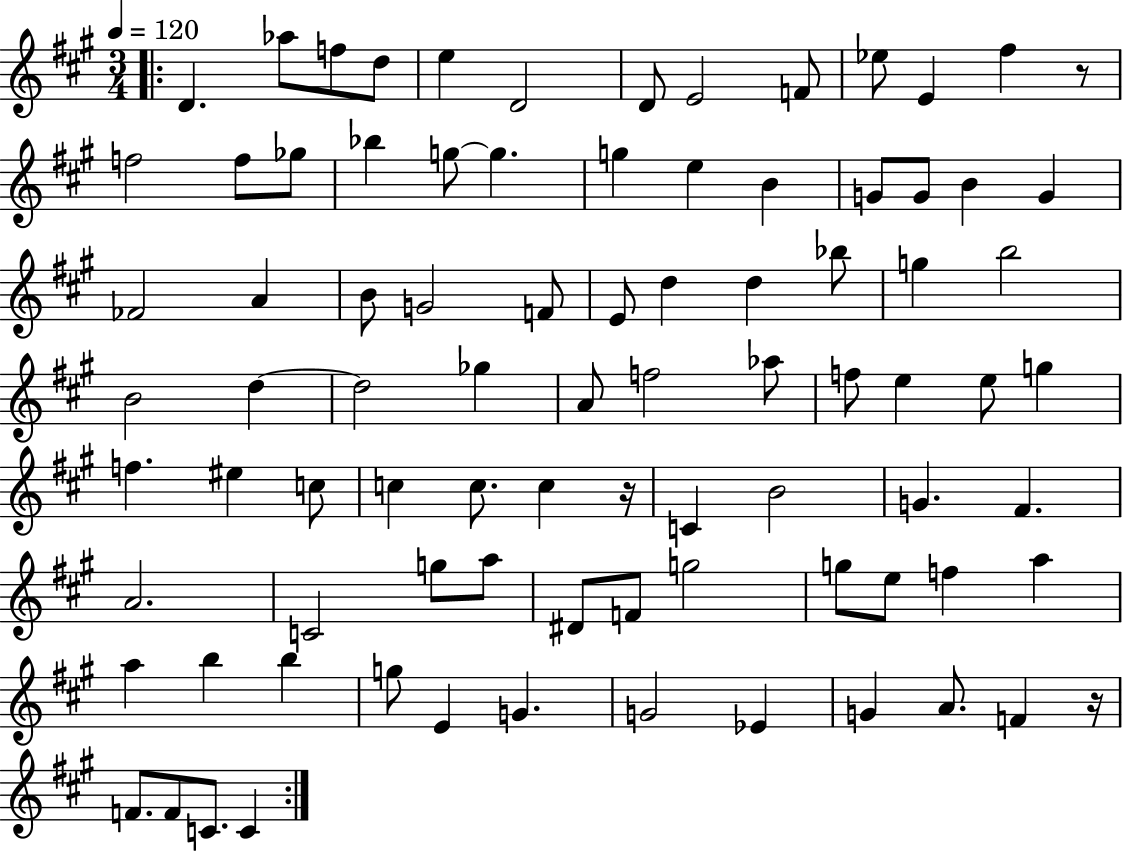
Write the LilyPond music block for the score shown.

{
  \clef treble
  \numericTimeSignature
  \time 3/4
  \key a \major
  \tempo 4 = 120
  \repeat volta 2 { \bar ".|:" d'4. aes''8 f''8 d''8 | e''4 d'2 | d'8 e'2 f'8 | ees''8 e'4 fis''4 r8 | \break f''2 f''8 ges''8 | bes''4 g''8~ g''4. | g''4 e''4 b'4 | g'8 g'8 b'4 g'4 | \break fes'2 a'4 | b'8 g'2 f'8 | e'8 d''4 d''4 bes''8 | g''4 b''2 | \break b'2 d''4~ | d''2 ges''4 | a'8 f''2 aes''8 | f''8 e''4 e''8 g''4 | \break f''4. eis''4 c''8 | c''4 c''8. c''4 r16 | c'4 b'2 | g'4. fis'4. | \break a'2. | c'2 g''8 a''8 | dis'8 f'8 g''2 | g''8 e''8 f''4 a''4 | \break a''4 b''4 b''4 | g''8 e'4 g'4. | g'2 ees'4 | g'4 a'8. f'4 r16 | \break f'8. f'8 c'8. c'4 | }
}